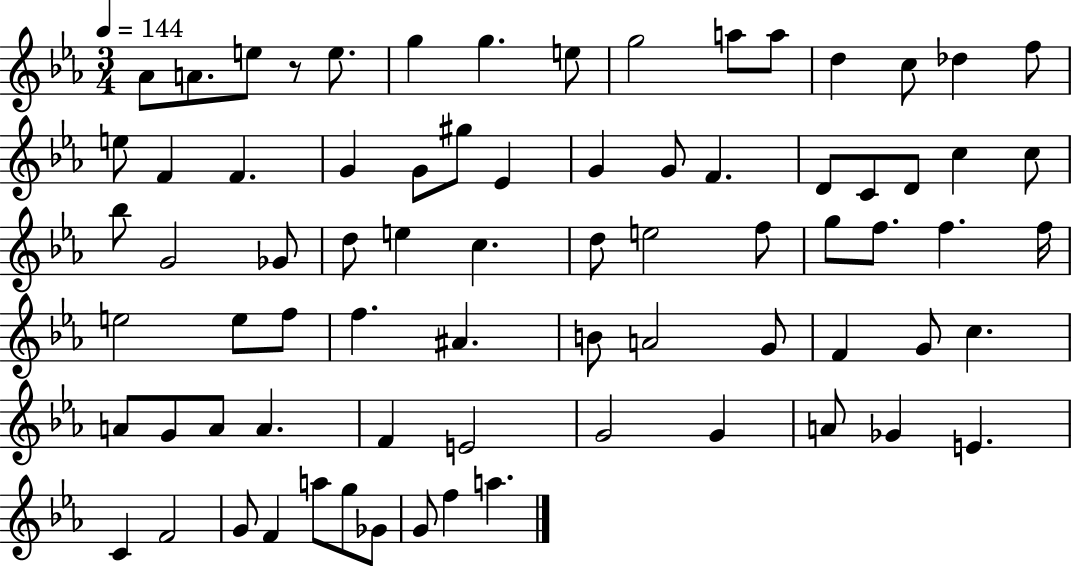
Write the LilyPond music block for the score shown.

{
  \clef treble
  \numericTimeSignature
  \time 3/4
  \key ees \major
  \tempo 4 = 144
  aes'8 a'8. e''8 r8 e''8. | g''4 g''4. e''8 | g''2 a''8 a''8 | d''4 c''8 des''4 f''8 | \break e''8 f'4 f'4. | g'4 g'8 gis''8 ees'4 | g'4 g'8 f'4. | d'8 c'8 d'8 c''4 c''8 | \break bes''8 g'2 ges'8 | d''8 e''4 c''4. | d''8 e''2 f''8 | g''8 f''8. f''4. f''16 | \break e''2 e''8 f''8 | f''4. ais'4. | b'8 a'2 g'8 | f'4 g'8 c''4. | \break a'8 g'8 a'8 a'4. | f'4 e'2 | g'2 g'4 | a'8 ges'4 e'4. | \break c'4 f'2 | g'8 f'4 a''8 g''8 ges'8 | g'8 f''4 a''4. | \bar "|."
}